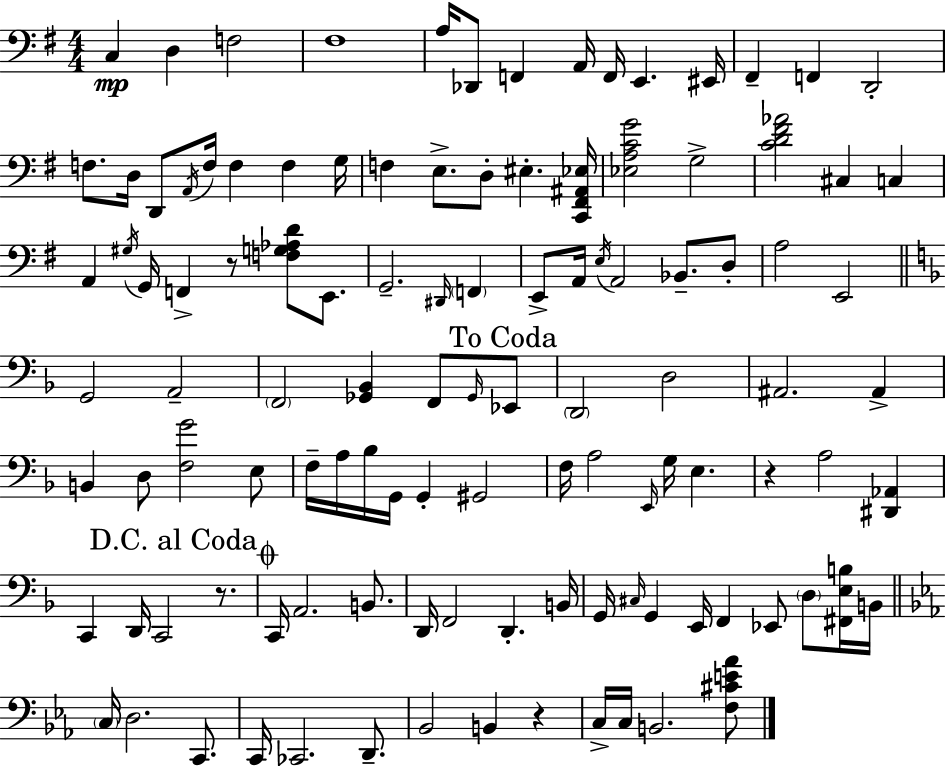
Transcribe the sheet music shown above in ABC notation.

X:1
T:
M:4/4
L:1/8
K:G clef=bass
!mp!C,2 D,2 =F,4 | F,8 | A,/2 _D,, =F,,2 A,,/2 =F,,/2 E,,3 ^E,,/2 | !tenuto!F,,2 =F,,2 .D,,4 |
=F,3/2 D,/2 D,, {/A,,/2} =F,/2 =F,2 =F,2 G,/2 | =F,2 !accent!E,3/2 .D, .^E,3 [C,,^F,,^A,,_E,]/2 | [_E,A,CG]4 !accent!G,4 | [CDF_A]4 ^C,2 =C,2 |
A,,2 {/^G,/2} =G,,/2 !accent!=F,,2 z [=F,=G,_A,D] E,,3/2 | !tenuto!G,,6 {^D,,/2} =F,,2 | !accent!E,, A,,/2 {/E,/2} A,,4 !tenuto!_B,,3/2 .D, | A,4 E,,4 ||
K:Dm clef=bass
G,,4 !tenuto!A,,4 | F,,4 [_G,,B,,]2 F,, {_G,,/2} _E,, "^To Coda"| D,,4 D,4 | ^A,,6 !accent!^A,,2 |
=B,,2 D, [F,G]4 E, | !tenuto!F,/2 A,/2 B,/2 G,,/2 .G,,2 ^G,,4 | F,/2 A,4 {E,,/2} G,/2 E,3 | z2 A,4 [^D,,_A,,]2 |
C,,2 D,,/2 C,,4 z3/2 "^D.C. al Coda"| !coda!C,,/2 A,,6 =B,,3/2 | D,,/2 F,,4 .D,,3 =B,,/2 | G,,/2 {^C,/2} G,,2 E,,/2 F,,2 _E,, D, [^F,,=E,=B,]/2 =B,,/2 ||
K:Eb clef=bass
C,/2 D,6 C,,3/2 | C,,/2 _C,,6 !tenuto!D,,3/2 | B,,4 =B,,2 z2 | !accent!C,/2 C,/2 =B,,6 [F,^C=EA] |]